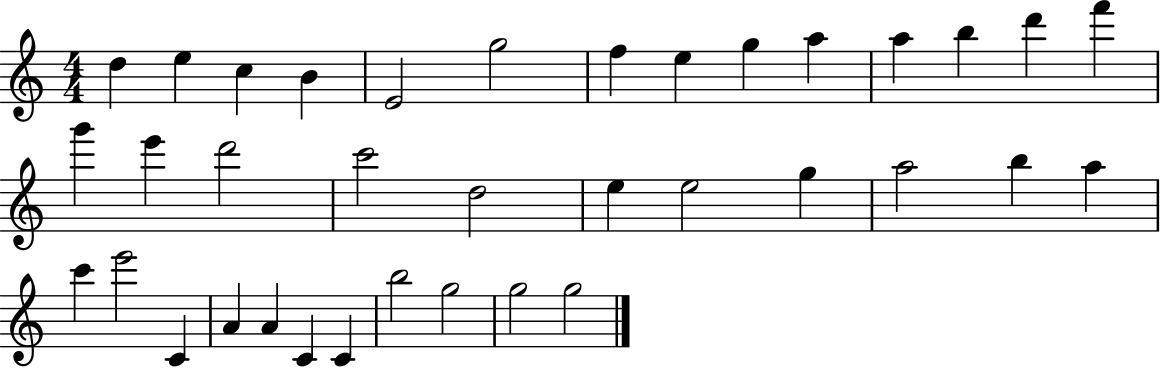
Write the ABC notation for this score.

X:1
T:
M:4/4
L:1/8
K:C
d2 e2 c2 B2 | E4 g4 | f2 e2 g2 a2 | a2 b2 d'2 f'2 |
g'2 e'2 d'4 | c'4 d4 | e2 e4 g2 | a4 b2 a2 |
c'2 e'4 C2 | A2 A2 C2 C2 | b4 g4 | g4 g4 |]